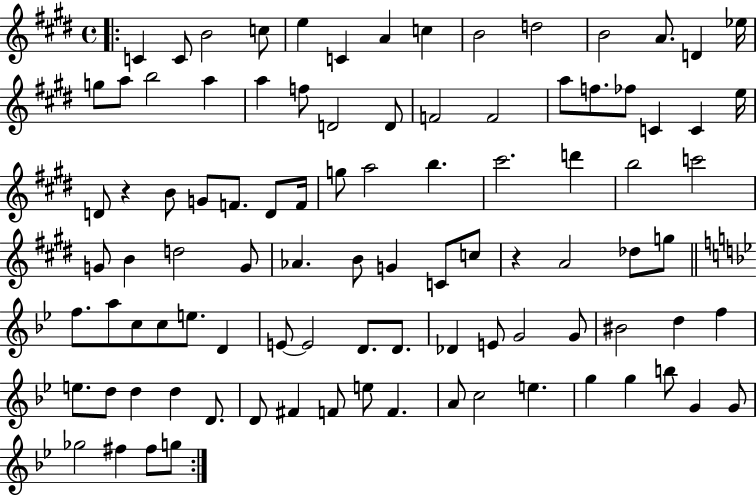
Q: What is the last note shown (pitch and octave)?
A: G5